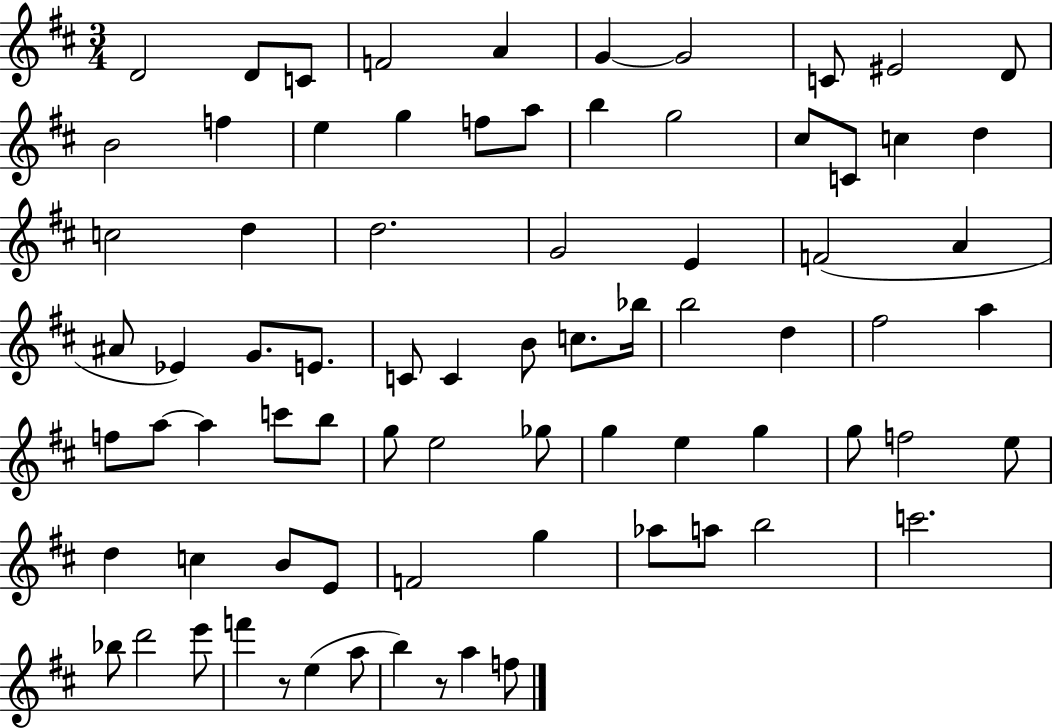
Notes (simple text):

D4/h D4/e C4/e F4/h A4/q G4/q G4/h C4/e E#4/h D4/e B4/h F5/q E5/q G5/q F5/e A5/e B5/q G5/h C#5/e C4/e C5/q D5/q C5/h D5/q D5/h. G4/h E4/q F4/h A4/q A#4/e Eb4/q G4/e. E4/e. C4/e C4/q B4/e C5/e. Bb5/s B5/h D5/q F#5/h A5/q F5/e A5/e A5/q C6/e B5/e G5/e E5/h Gb5/e G5/q E5/q G5/q G5/e F5/h E5/e D5/q C5/q B4/e E4/e F4/h G5/q Ab5/e A5/e B5/h C6/h. Bb5/e D6/h E6/e F6/q R/e E5/q A5/e B5/q R/e A5/q F5/e